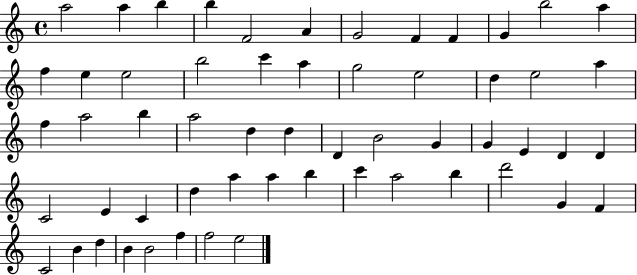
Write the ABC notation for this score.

X:1
T:
M:C
L:1/8
K:C
a4 a2 b2 | b2 F4 A2 | G4 F2 F2 | G2 b4 a2 |
f2 e2 e4 | b4 c'2 a2 | g4 e4 | d2 e4 a2 |
f2 a4 b2 | a4 d2 d2 | D2 B4 G2 | G2 E2 D2 D2 |
C4 E2 C2 | d2 a2 a2 b2 | c'2 a4 b2 | d'4 G2 F2 |
C4 B2 d2 | B2 B4 f2 | f4 e4 |]